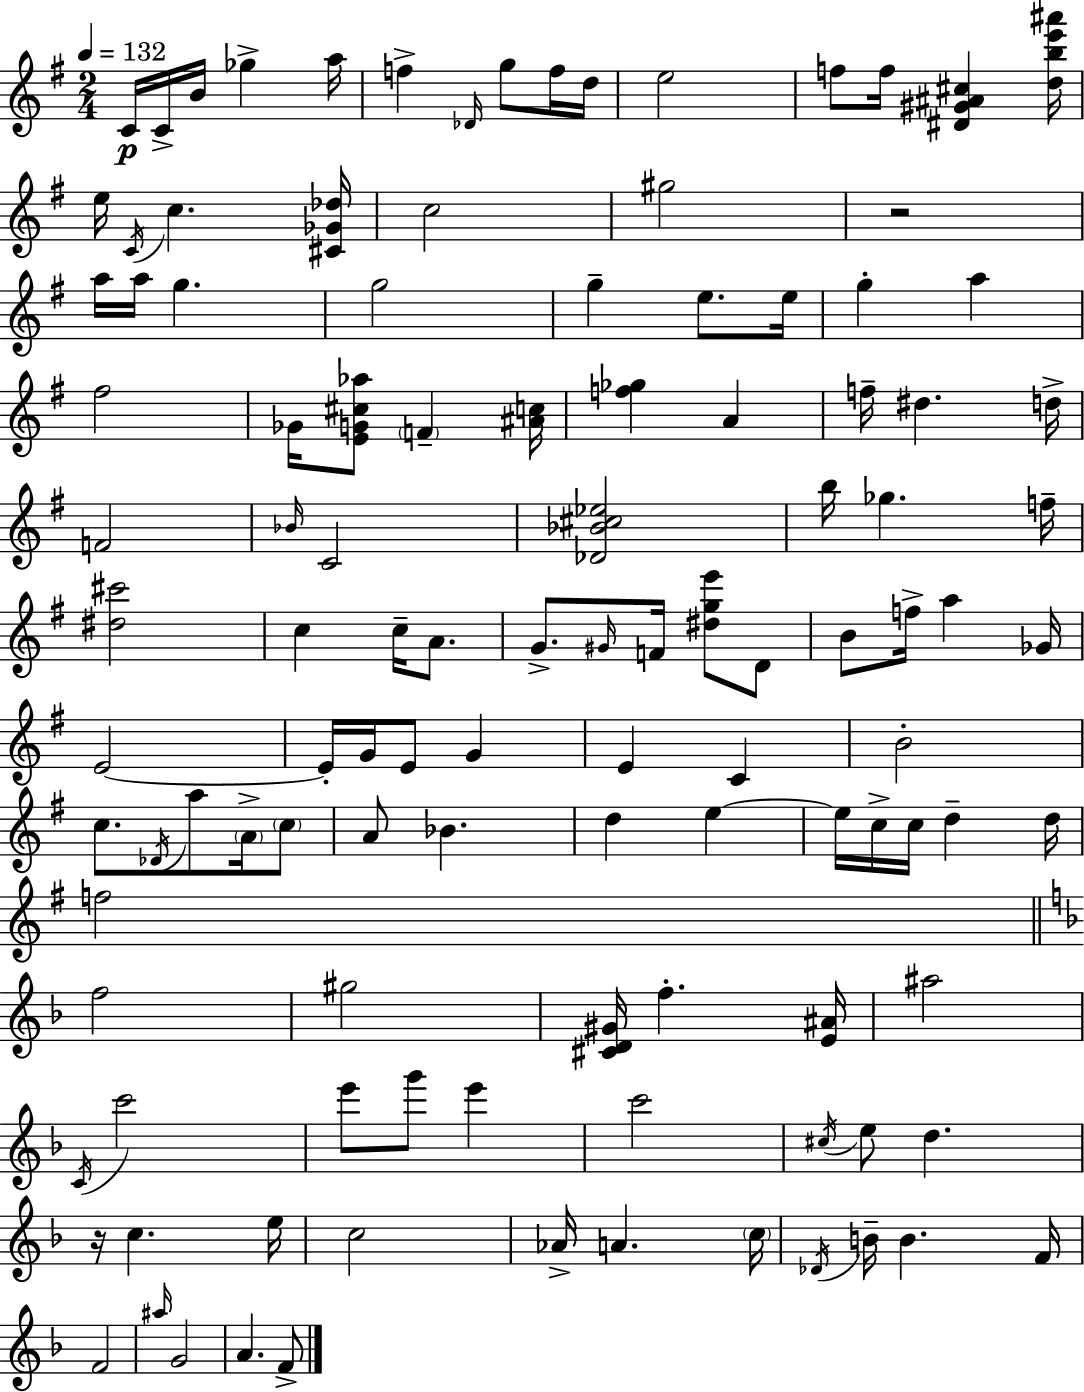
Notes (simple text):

C4/s C4/s B4/s Gb5/q A5/s F5/q {Db4/s} G5/e F5/s D5/s E5/h F5/e F5/s [D#4,G#4,A#4,C#5]/q [D5,B5,E6,A#6]/s E5/s {C4/s} C5/q. [C#4,Gb4,Db5]/s C5/h G#5/h R/h A5/s A5/s G5/q. G5/h G5/q E5/e. E5/s G5/q A5/q F#5/h Gb4/s [E4,G4,C#5,Ab5]/e F4/q [A#4,C5]/s [F5,Gb5]/q A4/q F5/s D#5/q. D5/s F4/h {Bb4/s} C4/h [Db4,Bb4,C#5,Eb5]/h B5/s Gb5/q. F5/s [D#5,C#6]/h C5/q C5/s A4/e. G4/e. {G#4/s} F4/s [D#5,G5,E6]/e D4/e B4/e F5/s A5/q Gb4/s E4/h E4/s G4/s E4/e G4/q E4/q C4/q B4/h C5/e. {Db4/s} A5/e A4/s C5/e A4/e Bb4/q. D5/q E5/q E5/s C5/s C5/s D5/q D5/s F5/h F5/h G#5/h [C#4,D4,G#4]/s F5/q. [E4,A#4]/s A#5/h {C4/s} C6/h E6/e G6/e E6/q C6/h {C#5/s} E5/e D5/q. R/s C5/q. E5/s C5/h Ab4/s A4/q. C5/s {Db4/s} B4/s B4/q. F4/s F4/h {A#5/s} G4/h A4/q. F4/e